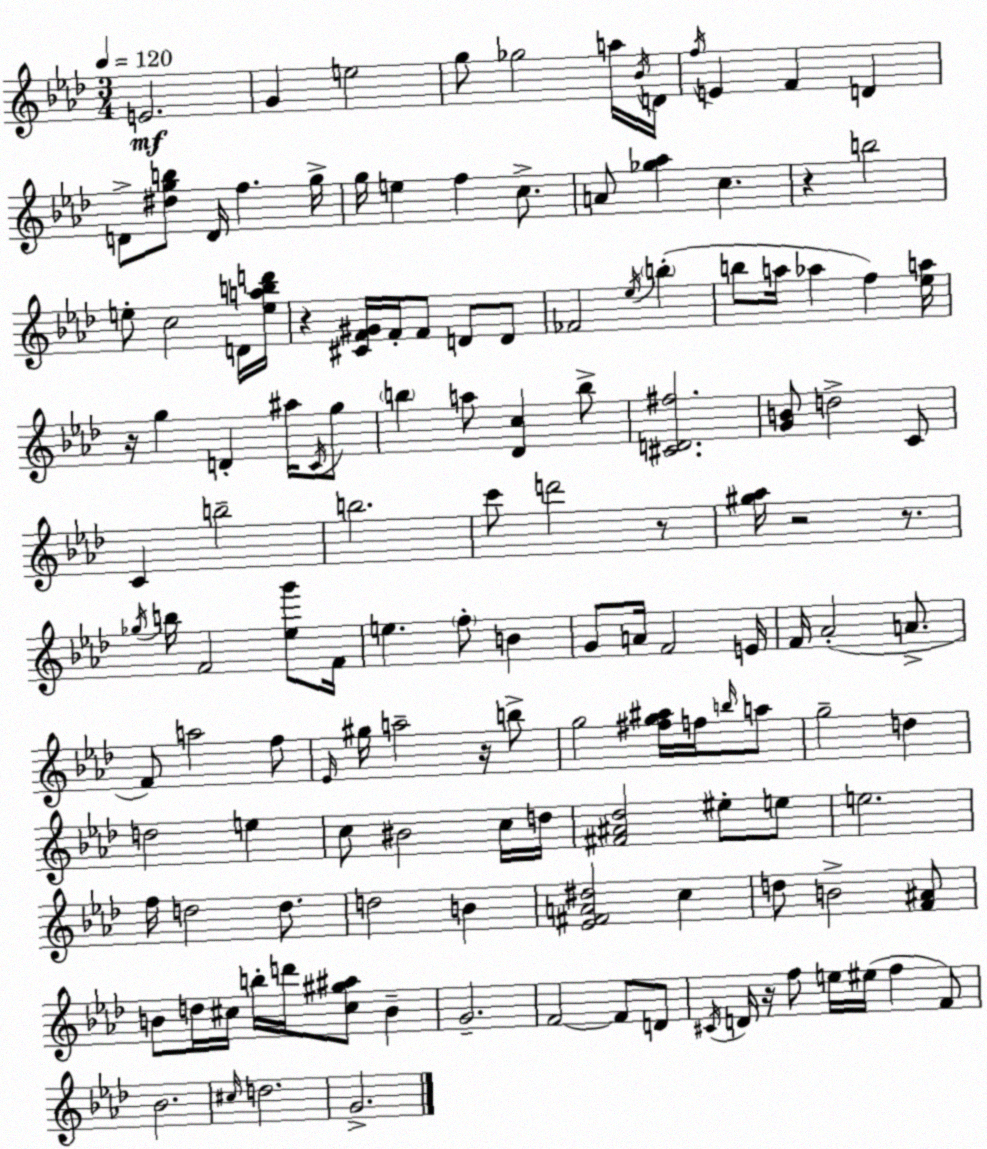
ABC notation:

X:1
T:
M:3/4
L:1/8
Q:1/4=120
K:Fm
!mf!=E6 | G2 =e4 | g _g4 =a/2 {/B/2} =D/2 | {/f/2} =E2 F2 =D2 |
!accent!=D [^dg=b] =D/2 f3 !accent!g/2 | g/2 =e2 f2 !accent!c3/2 | =A [_g_a]2 c3 | z2 =b4 |
.=e c4 =D/2 [=e=a=b=d']/2 | z2 [^CF^G]/2 .F/2 F =D =D | _F4 {/e/2} (.=b2 | =b =a/2 _a2 f2) [e=a]/2 |
z/2 g2 .=D2 ^a/2 {/C/2} g | =b2 =a [Dc]2 !accent!=b | [^C=D^f]6 | [G=B] !accent!=d4 C |
C2 !tenuto!=b4 | =b6 | c' =d'4 z | [^ga]/2 z4 z3/2 |
{/_g/2} =b/2 F4 [e=g'] F/2 | =e3 .f =B2 | G =A/2 F4 =E/2 | F/2 (.A4 !accent!=A3/2 |
F) =a4 f | {E/2} ^g/2 !tenuto!=a4 z/2 !accent!=b | g4 [^fg^a]/2 =f/2 {=b/2} =a | !tenuto!g4 =d2 |
=d4 =e2 | c ^B4 c/2 =d/2 | [^F^Ad]4 .^e =e | =e6 |
f/2 =d4 =d3/2 | =d4 =B2 | [E^F=A^d]4 c2 | =d !accent!=B4 [F^A] |
=B =d/2 ^c/2 .=b/2 =d'/2 [^c^g^a] !tenuto!=B2 | !tenuto!G6 | F4- F =D | {/^C/2} =D/2 z/2 f =e/2 (^e/2 f2 F) |
B6 | {^c/2} =d6 | !accent!G6 |]